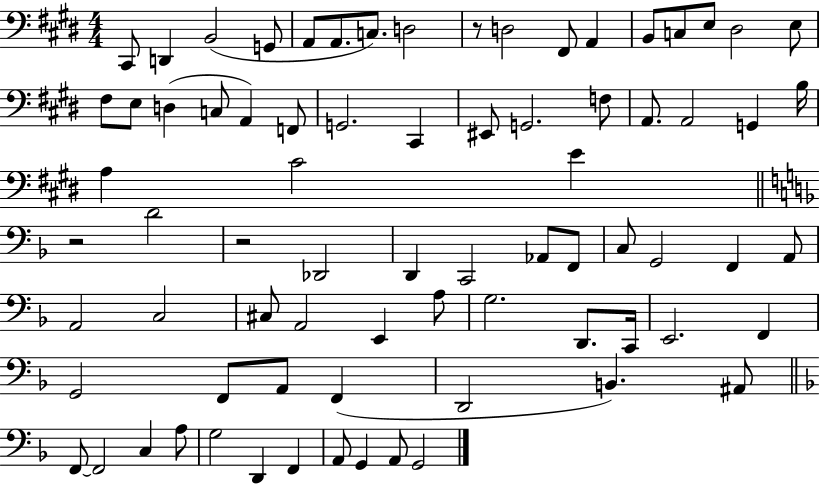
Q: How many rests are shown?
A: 3